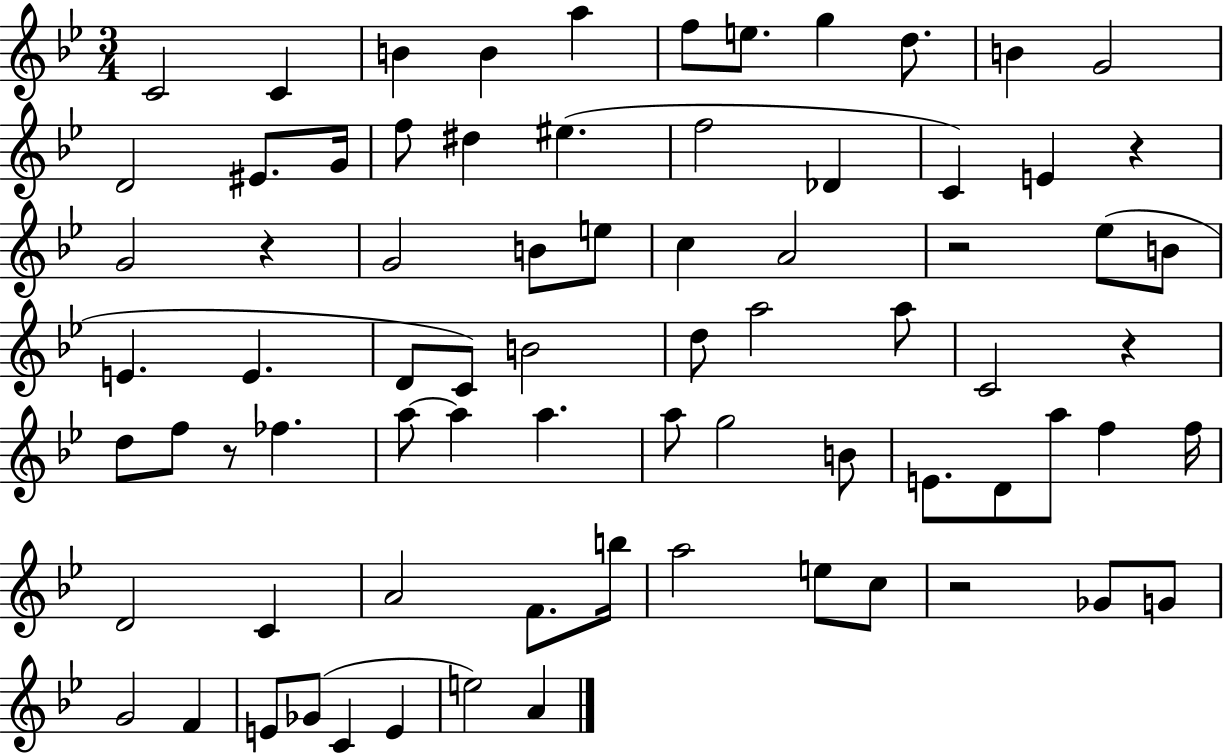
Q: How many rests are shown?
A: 6